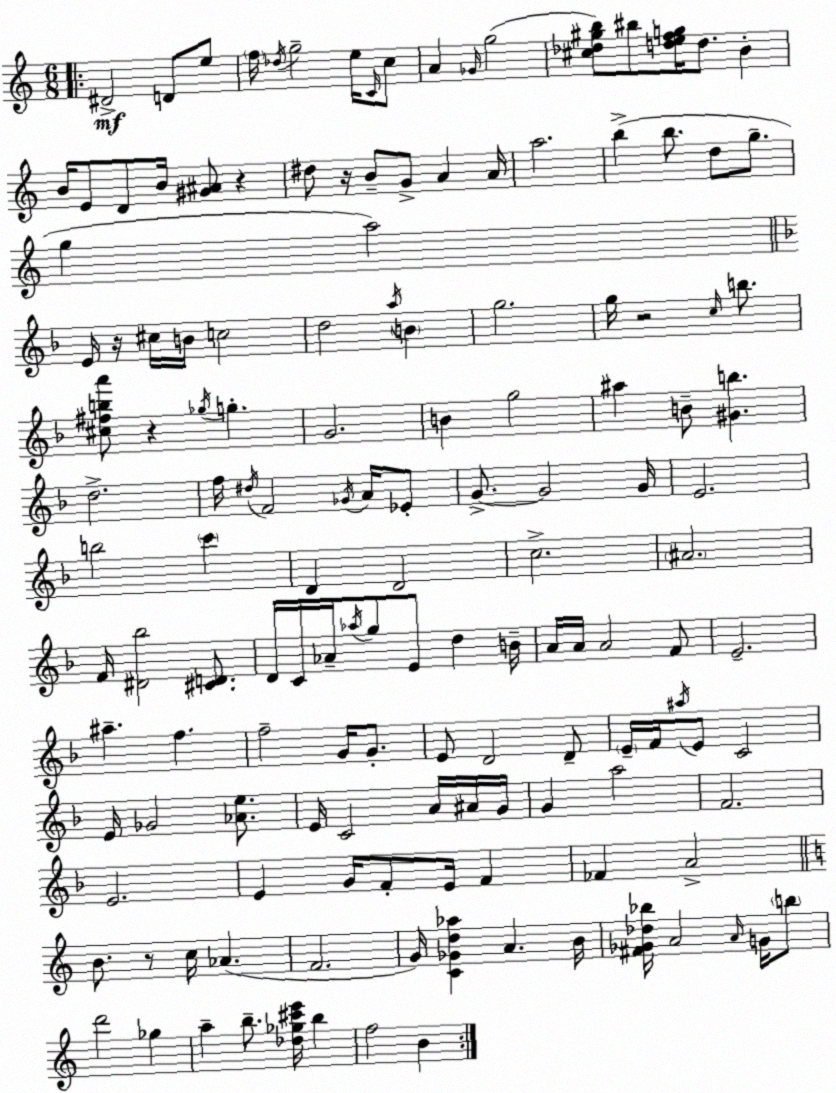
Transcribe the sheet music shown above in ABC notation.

X:1
T:
M:6/8
L:1/8
K:C
|: !mf!!accent!^D4 =D e | f/2 {/_d/2} !tenuto!g4 e/2 {C/2} c | A2 {_G/2} (=g4 | [^c_d^gb]) ^b [=def=g]/2 =d3/2 .=B2 |
B/2 E D B/2 [^G^A] z2 | ^d z/2 !tenuto!B !accent!G A2 A/2 | a6 | (!accent!b2 b3/2 d !tenuto!g3/2 |
g2 a4) ||
K:Dm
E/2 z/2 ^c/2 =B/2 =c4 | d4 {/a/2} =B2 | g6 | g/2 z4 {c/2} =b3/2 |
[^c^f=ba'] z2 {/_g/2} .=g3 | G6 | =B2 g4 | ^a2 !tenuto!=B [^G=b]3 |
!accent!d6 | f/2 {/^d/2} F4 {/_G/2} A/2 ._E | !accent!G3/2- G4 G/2 | E6 |
=b4 c'2 | D2 D4 | !accent!c6 | ^A6 |
F/2 [^Db]4 [^C=D]3/2 | D/2 C/2 !tenuto!_A/2 {/_a/2} g E d2 !tenuto!=B/2 | A/2 A/2 A4 F | !tenuto!E6 |
!tenuto!^a3 f3 | !tenuto!f4 G/2 .G3/2 | E D4 !tenuto!D | !tenuto!E/2 F/2 {/^a/2} E C4 |
E/2 _G4 [_Ae]3/2 | E/2 C4 A/2 ^A/2 G/2 | G2 a4 | F6 |
E6 | E2 G/2 .F E/2 F2 | _F2 !accent!A4 ||
K:C
B3/2 z c/2 (_A3 | F6 | G/2) [C_Gd_a]2 =A3 B/2 | [^F_G_d_b]/2 A4 {A/2} =G/2 =b |
d'4 _g2 | !tenuto!a2 !tenuto!b3/2 [_d_g^c'e']/2 b2 | f4 B2 :|